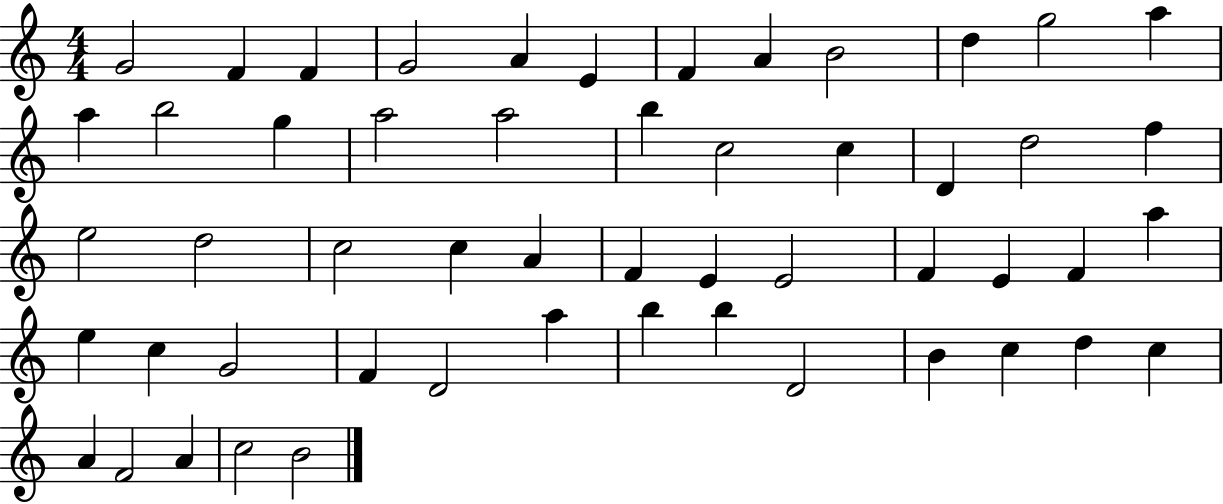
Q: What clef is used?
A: treble